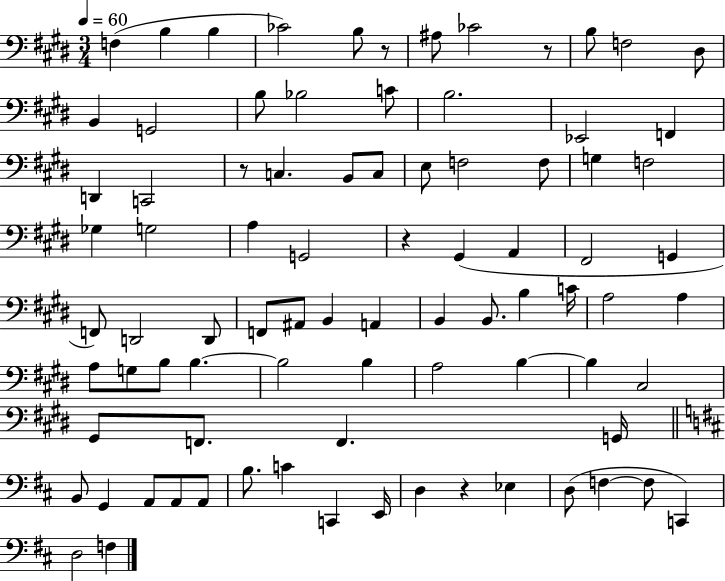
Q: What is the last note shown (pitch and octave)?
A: F3